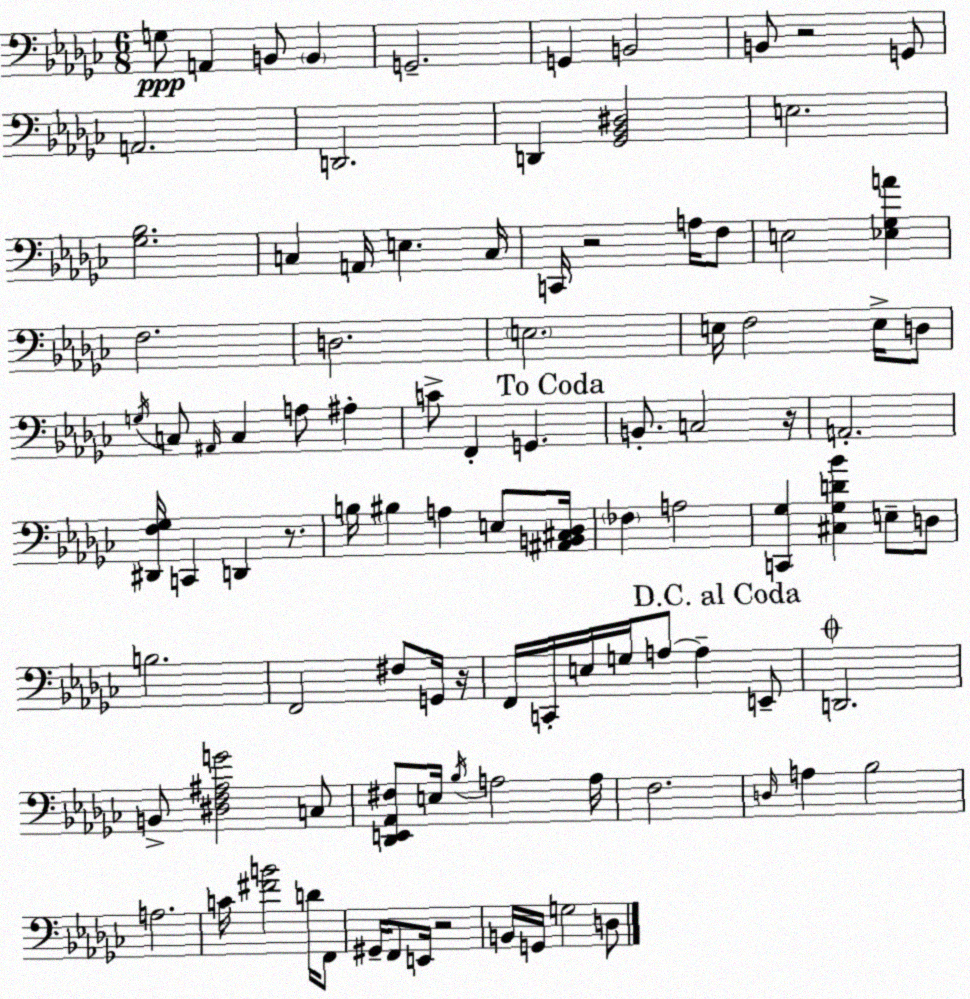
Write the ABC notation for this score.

X:1
T:
M:6/8
L:1/8
K:Ebm clef=bass
!ppp!=G, =A,,2 =B,, =B,,2 | !tenuto!=G,,6 | =G,,2 =B,,4 | =B,, z4 =G,, |
=A,,6 | =D,,6 | =D,,2 [G,,B,,^D,]4 | =E,6 |
[G,B,]6 | =C,2 =A,,/2 =E,3 =C,/2 | =C,,/2 z4 =A,/2 F, | =E,4 [_E,G,=A]2 |
F,6 | =D,6 | =E,6 | =E,/2 F,4 !accent!=E,/2 =D, |
{/=G,/2} =C, {^A,,/2} =C,2 =A, .^A,2 | !accent!=C .F,,2 =G,,3 "^To Coda"| .=B,,3/2 =C,4 z/2 | .=A,,6 |
[^D,,F,G,]/2 =C,,2 =D,,2 z3/2 | =B,/2 ^B,2 =A,2 =E, [^A,,=B,,^C,D,]/2 | _F,2 =A,4 | [=C,,G,]2 [^C,G,=DB]2 !tenuto!=E, =D, |
=B,6 | F,,4 ^F, =G,,/2 z/2 | F,,/2 .=C,,/2 =E,/2 =G,/2 =A,- !tenuto!=A,2 !tenuto!=E,, "^D.C. al Coda"| !coda!=D,,6 |
!accent!=B,, [^D,F,^A,=G]4 =C, | [D,,=E,,A,,^F,] =E,/2 {/B,/2} =A,4 =A,/2 | F,6 | {=D,/2} =A,2 B,4 |
=A,6 | =C/2 [^F=B]4 =D/2 =F,, | !tenuto!^G,,/2 F,, =E,,/2 z4 | =B,,/2 =G,,/2 =G,4 =D, |]